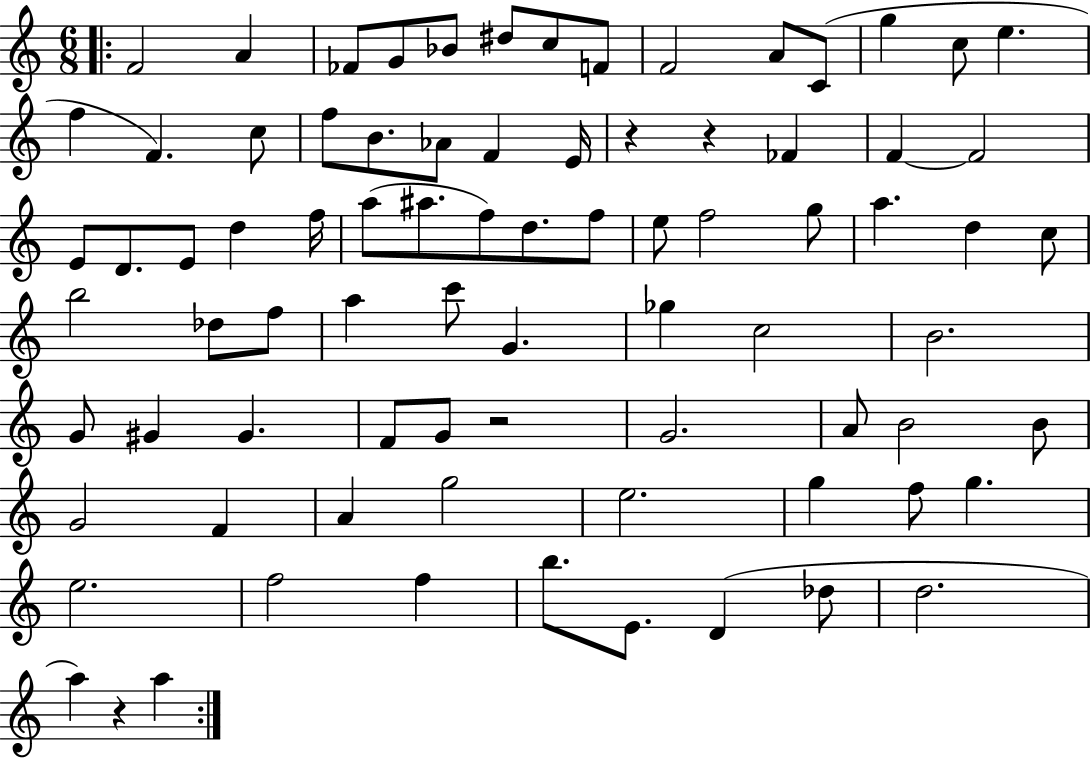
{
  \clef treble
  \numericTimeSignature
  \time 6/8
  \key c \major
  \repeat volta 2 { \bar ".|:" f'2 a'4 | fes'8 g'8 bes'8 dis''8 c''8 f'8 | f'2 a'8 c'8( | g''4 c''8 e''4. | \break f''4 f'4.) c''8 | f''8 b'8. aes'8 f'4 e'16 | r4 r4 fes'4 | f'4~ f'2 | \break e'8 d'8. e'8 d''4 f''16 | a''8( ais''8. f''8) d''8. f''8 | e''8 f''2 g''8 | a''4. d''4 c''8 | \break b''2 des''8 f''8 | a''4 c'''8 g'4. | ges''4 c''2 | b'2. | \break g'8 gis'4 gis'4. | f'8 g'8 r2 | g'2. | a'8 b'2 b'8 | \break g'2 f'4 | a'4 g''2 | e''2. | g''4 f''8 g''4. | \break e''2. | f''2 f''4 | b''8. e'8. d'4( des''8 | d''2. | \break a''4) r4 a''4 | }
}